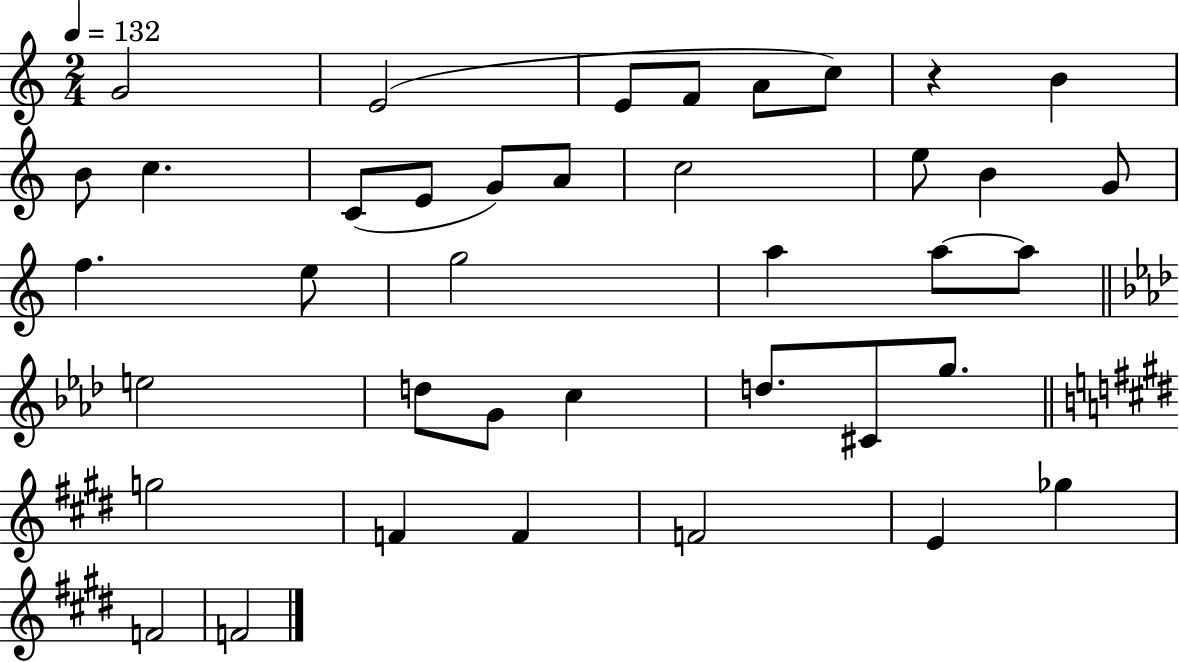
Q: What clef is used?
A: treble